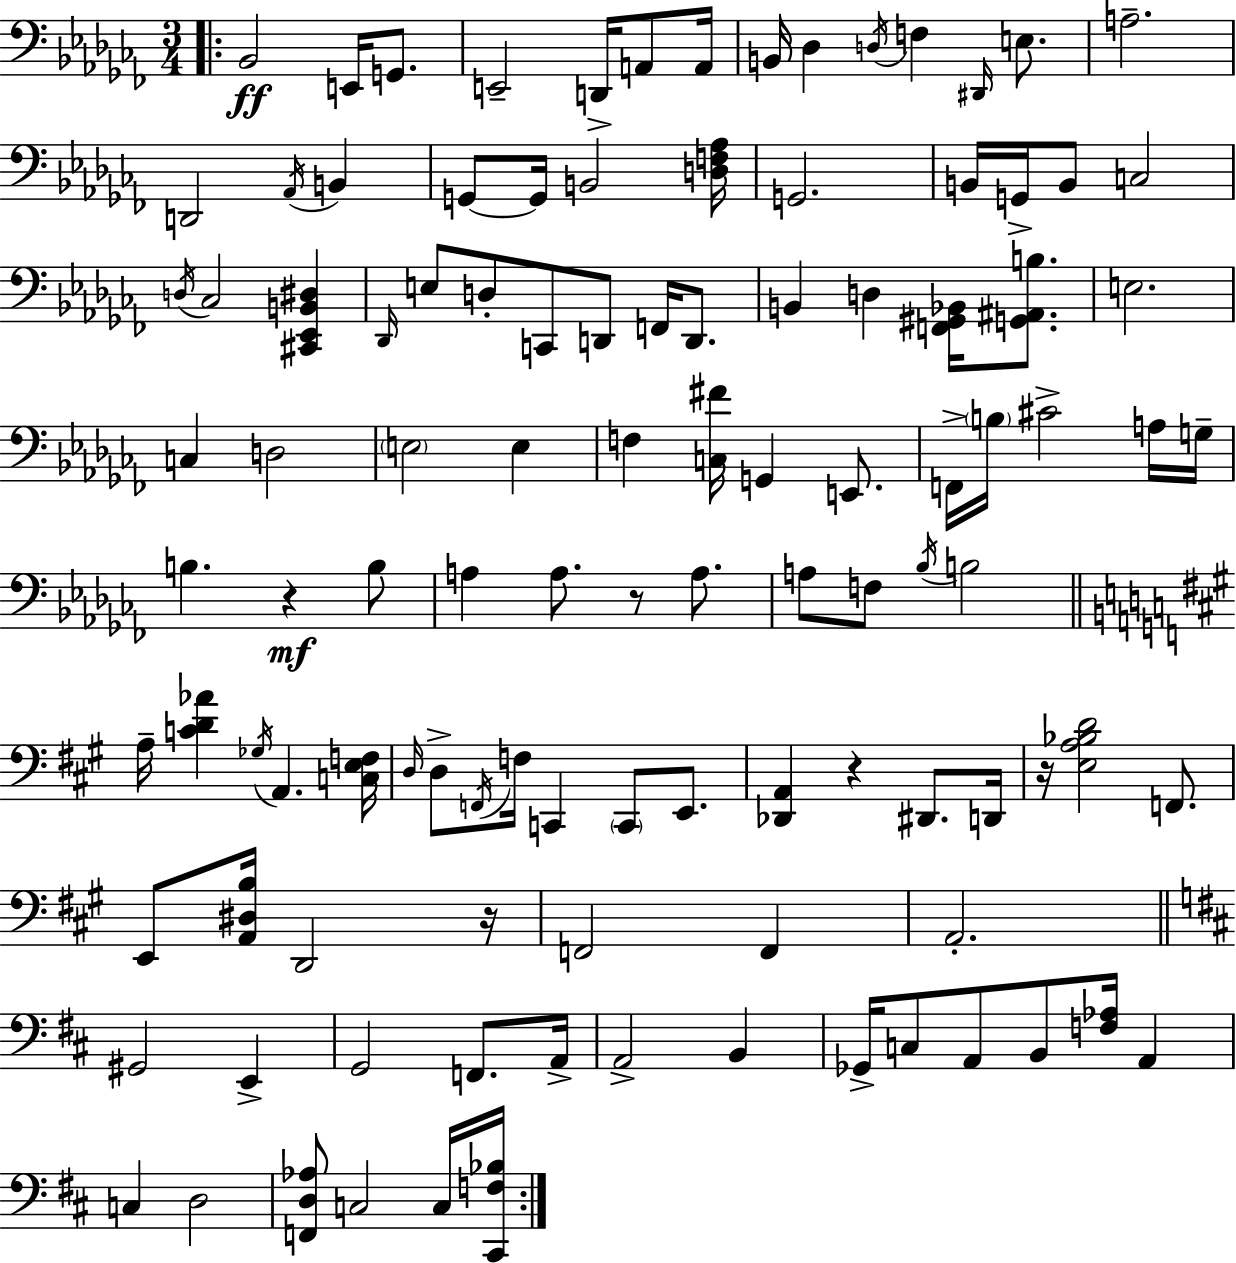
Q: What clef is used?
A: bass